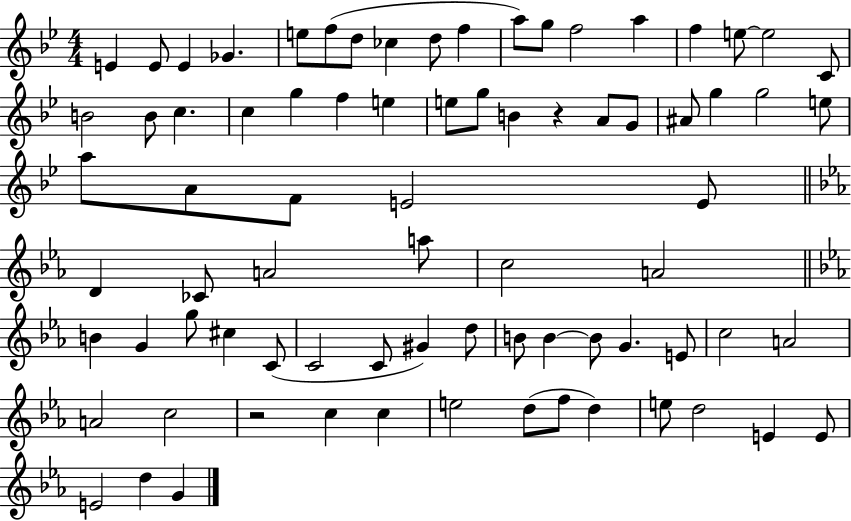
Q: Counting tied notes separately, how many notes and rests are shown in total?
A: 78